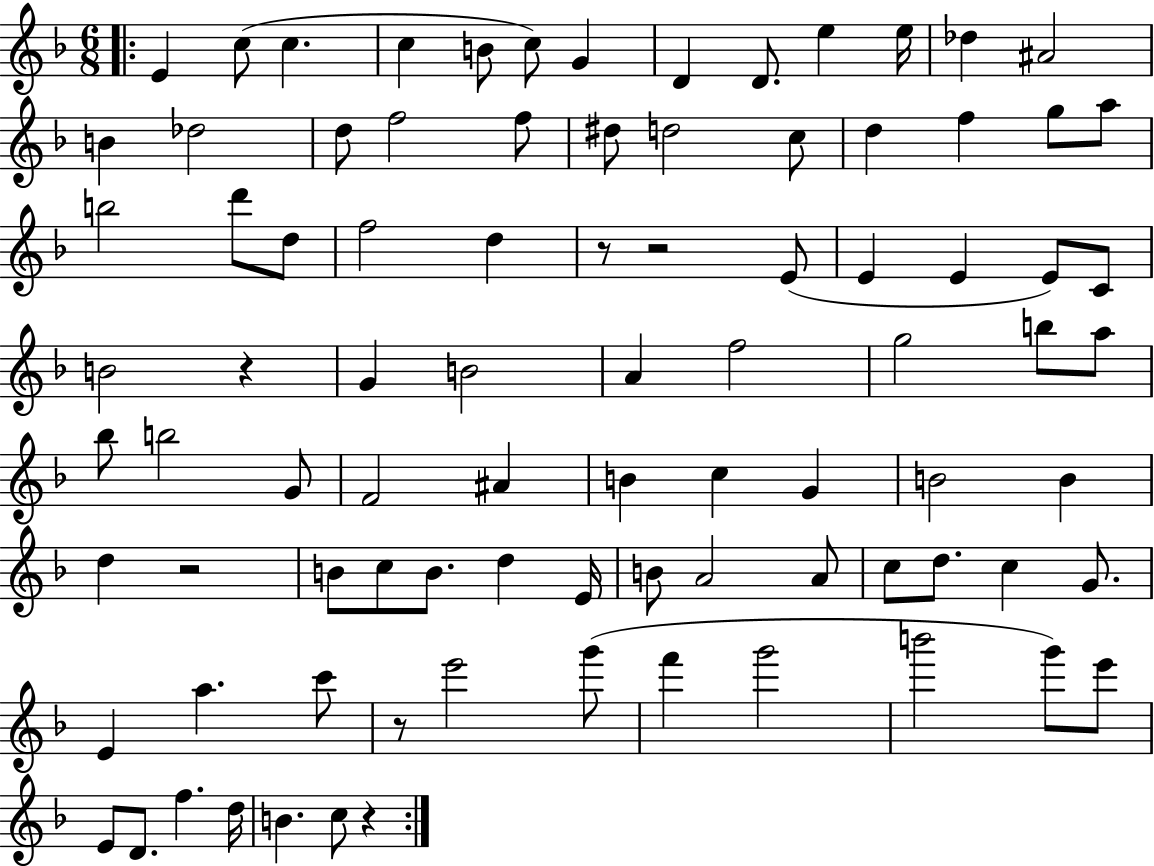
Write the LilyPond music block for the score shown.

{
  \clef treble
  \numericTimeSignature
  \time 6/8
  \key f \major
  \repeat volta 2 { \bar ".|:" e'4 c''8( c''4. | c''4 b'8 c''8) g'4 | d'4 d'8. e''4 e''16 | des''4 ais'2 | \break b'4 des''2 | d''8 f''2 f''8 | dis''8 d''2 c''8 | d''4 f''4 g''8 a''8 | \break b''2 d'''8 d''8 | f''2 d''4 | r8 r2 e'8( | e'4 e'4 e'8) c'8 | \break b'2 r4 | g'4 b'2 | a'4 f''2 | g''2 b''8 a''8 | \break bes''8 b''2 g'8 | f'2 ais'4 | b'4 c''4 g'4 | b'2 b'4 | \break d''4 r2 | b'8 c''8 b'8. d''4 e'16 | b'8 a'2 a'8 | c''8 d''8. c''4 g'8. | \break e'4 a''4. c'''8 | r8 e'''2 g'''8( | f'''4 g'''2 | b'''2 g'''8) e'''8 | \break e'8 d'8. f''4. d''16 | b'4. c''8 r4 | }
}